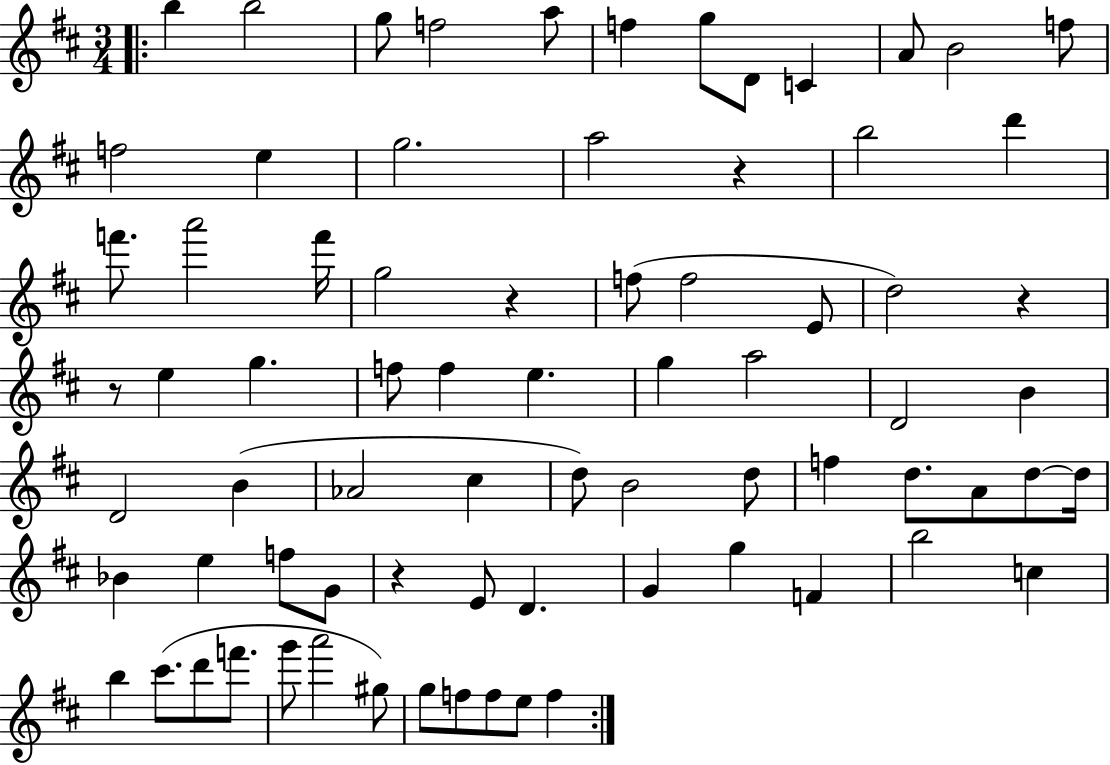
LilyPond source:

{
  \clef treble
  \numericTimeSignature
  \time 3/4
  \key d \major
  \repeat volta 2 { \bar ".|:" b''4 b''2 | g''8 f''2 a''8 | f''4 g''8 d'8 c'4 | a'8 b'2 f''8 | \break f''2 e''4 | g''2. | a''2 r4 | b''2 d'''4 | \break f'''8. a'''2 f'''16 | g''2 r4 | f''8( f''2 e'8 | d''2) r4 | \break r8 e''4 g''4. | f''8 f''4 e''4. | g''4 a''2 | d'2 b'4 | \break d'2 b'4( | aes'2 cis''4 | d''8) b'2 d''8 | f''4 d''8. a'8 d''8~ d''16 | \break bes'4 e''4 f''8 g'8 | r4 e'8 d'4. | g'4 g''4 f'4 | b''2 c''4 | \break b''4 cis'''8.( d'''8 f'''8. | g'''8 a'''2 gis''8) | g''8 f''8 f''8 e''8 f''4 | }
}